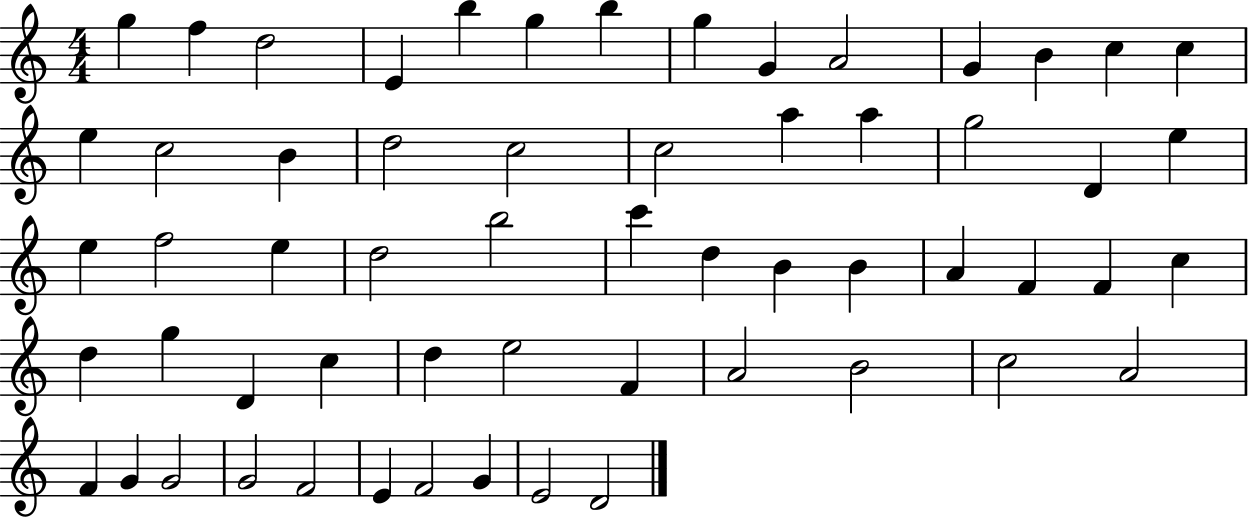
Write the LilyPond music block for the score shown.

{
  \clef treble
  \numericTimeSignature
  \time 4/4
  \key c \major
  g''4 f''4 d''2 | e'4 b''4 g''4 b''4 | g''4 g'4 a'2 | g'4 b'4 c''4 c''4 | \break e''4 c''2 b'4 | d''2 c''2 | c''2 a''4 a''4 | g''2 d'4 e''4 | \break e''4 f''2 e''4 | d''2 b''2 | c'''4 d''4 b'4 b'4 | a'4 f'4 f'4 c''4 | \break d''4 g''4 d'4 c''4 | d''4 e''2 f'4 | a'2 b'2 | c''2 a'2 | \break f'4 g'4 g'2 | g'2 f'2 | e'4 f'2 g'4 | e'2 d'2 | \break \bar "|."
}